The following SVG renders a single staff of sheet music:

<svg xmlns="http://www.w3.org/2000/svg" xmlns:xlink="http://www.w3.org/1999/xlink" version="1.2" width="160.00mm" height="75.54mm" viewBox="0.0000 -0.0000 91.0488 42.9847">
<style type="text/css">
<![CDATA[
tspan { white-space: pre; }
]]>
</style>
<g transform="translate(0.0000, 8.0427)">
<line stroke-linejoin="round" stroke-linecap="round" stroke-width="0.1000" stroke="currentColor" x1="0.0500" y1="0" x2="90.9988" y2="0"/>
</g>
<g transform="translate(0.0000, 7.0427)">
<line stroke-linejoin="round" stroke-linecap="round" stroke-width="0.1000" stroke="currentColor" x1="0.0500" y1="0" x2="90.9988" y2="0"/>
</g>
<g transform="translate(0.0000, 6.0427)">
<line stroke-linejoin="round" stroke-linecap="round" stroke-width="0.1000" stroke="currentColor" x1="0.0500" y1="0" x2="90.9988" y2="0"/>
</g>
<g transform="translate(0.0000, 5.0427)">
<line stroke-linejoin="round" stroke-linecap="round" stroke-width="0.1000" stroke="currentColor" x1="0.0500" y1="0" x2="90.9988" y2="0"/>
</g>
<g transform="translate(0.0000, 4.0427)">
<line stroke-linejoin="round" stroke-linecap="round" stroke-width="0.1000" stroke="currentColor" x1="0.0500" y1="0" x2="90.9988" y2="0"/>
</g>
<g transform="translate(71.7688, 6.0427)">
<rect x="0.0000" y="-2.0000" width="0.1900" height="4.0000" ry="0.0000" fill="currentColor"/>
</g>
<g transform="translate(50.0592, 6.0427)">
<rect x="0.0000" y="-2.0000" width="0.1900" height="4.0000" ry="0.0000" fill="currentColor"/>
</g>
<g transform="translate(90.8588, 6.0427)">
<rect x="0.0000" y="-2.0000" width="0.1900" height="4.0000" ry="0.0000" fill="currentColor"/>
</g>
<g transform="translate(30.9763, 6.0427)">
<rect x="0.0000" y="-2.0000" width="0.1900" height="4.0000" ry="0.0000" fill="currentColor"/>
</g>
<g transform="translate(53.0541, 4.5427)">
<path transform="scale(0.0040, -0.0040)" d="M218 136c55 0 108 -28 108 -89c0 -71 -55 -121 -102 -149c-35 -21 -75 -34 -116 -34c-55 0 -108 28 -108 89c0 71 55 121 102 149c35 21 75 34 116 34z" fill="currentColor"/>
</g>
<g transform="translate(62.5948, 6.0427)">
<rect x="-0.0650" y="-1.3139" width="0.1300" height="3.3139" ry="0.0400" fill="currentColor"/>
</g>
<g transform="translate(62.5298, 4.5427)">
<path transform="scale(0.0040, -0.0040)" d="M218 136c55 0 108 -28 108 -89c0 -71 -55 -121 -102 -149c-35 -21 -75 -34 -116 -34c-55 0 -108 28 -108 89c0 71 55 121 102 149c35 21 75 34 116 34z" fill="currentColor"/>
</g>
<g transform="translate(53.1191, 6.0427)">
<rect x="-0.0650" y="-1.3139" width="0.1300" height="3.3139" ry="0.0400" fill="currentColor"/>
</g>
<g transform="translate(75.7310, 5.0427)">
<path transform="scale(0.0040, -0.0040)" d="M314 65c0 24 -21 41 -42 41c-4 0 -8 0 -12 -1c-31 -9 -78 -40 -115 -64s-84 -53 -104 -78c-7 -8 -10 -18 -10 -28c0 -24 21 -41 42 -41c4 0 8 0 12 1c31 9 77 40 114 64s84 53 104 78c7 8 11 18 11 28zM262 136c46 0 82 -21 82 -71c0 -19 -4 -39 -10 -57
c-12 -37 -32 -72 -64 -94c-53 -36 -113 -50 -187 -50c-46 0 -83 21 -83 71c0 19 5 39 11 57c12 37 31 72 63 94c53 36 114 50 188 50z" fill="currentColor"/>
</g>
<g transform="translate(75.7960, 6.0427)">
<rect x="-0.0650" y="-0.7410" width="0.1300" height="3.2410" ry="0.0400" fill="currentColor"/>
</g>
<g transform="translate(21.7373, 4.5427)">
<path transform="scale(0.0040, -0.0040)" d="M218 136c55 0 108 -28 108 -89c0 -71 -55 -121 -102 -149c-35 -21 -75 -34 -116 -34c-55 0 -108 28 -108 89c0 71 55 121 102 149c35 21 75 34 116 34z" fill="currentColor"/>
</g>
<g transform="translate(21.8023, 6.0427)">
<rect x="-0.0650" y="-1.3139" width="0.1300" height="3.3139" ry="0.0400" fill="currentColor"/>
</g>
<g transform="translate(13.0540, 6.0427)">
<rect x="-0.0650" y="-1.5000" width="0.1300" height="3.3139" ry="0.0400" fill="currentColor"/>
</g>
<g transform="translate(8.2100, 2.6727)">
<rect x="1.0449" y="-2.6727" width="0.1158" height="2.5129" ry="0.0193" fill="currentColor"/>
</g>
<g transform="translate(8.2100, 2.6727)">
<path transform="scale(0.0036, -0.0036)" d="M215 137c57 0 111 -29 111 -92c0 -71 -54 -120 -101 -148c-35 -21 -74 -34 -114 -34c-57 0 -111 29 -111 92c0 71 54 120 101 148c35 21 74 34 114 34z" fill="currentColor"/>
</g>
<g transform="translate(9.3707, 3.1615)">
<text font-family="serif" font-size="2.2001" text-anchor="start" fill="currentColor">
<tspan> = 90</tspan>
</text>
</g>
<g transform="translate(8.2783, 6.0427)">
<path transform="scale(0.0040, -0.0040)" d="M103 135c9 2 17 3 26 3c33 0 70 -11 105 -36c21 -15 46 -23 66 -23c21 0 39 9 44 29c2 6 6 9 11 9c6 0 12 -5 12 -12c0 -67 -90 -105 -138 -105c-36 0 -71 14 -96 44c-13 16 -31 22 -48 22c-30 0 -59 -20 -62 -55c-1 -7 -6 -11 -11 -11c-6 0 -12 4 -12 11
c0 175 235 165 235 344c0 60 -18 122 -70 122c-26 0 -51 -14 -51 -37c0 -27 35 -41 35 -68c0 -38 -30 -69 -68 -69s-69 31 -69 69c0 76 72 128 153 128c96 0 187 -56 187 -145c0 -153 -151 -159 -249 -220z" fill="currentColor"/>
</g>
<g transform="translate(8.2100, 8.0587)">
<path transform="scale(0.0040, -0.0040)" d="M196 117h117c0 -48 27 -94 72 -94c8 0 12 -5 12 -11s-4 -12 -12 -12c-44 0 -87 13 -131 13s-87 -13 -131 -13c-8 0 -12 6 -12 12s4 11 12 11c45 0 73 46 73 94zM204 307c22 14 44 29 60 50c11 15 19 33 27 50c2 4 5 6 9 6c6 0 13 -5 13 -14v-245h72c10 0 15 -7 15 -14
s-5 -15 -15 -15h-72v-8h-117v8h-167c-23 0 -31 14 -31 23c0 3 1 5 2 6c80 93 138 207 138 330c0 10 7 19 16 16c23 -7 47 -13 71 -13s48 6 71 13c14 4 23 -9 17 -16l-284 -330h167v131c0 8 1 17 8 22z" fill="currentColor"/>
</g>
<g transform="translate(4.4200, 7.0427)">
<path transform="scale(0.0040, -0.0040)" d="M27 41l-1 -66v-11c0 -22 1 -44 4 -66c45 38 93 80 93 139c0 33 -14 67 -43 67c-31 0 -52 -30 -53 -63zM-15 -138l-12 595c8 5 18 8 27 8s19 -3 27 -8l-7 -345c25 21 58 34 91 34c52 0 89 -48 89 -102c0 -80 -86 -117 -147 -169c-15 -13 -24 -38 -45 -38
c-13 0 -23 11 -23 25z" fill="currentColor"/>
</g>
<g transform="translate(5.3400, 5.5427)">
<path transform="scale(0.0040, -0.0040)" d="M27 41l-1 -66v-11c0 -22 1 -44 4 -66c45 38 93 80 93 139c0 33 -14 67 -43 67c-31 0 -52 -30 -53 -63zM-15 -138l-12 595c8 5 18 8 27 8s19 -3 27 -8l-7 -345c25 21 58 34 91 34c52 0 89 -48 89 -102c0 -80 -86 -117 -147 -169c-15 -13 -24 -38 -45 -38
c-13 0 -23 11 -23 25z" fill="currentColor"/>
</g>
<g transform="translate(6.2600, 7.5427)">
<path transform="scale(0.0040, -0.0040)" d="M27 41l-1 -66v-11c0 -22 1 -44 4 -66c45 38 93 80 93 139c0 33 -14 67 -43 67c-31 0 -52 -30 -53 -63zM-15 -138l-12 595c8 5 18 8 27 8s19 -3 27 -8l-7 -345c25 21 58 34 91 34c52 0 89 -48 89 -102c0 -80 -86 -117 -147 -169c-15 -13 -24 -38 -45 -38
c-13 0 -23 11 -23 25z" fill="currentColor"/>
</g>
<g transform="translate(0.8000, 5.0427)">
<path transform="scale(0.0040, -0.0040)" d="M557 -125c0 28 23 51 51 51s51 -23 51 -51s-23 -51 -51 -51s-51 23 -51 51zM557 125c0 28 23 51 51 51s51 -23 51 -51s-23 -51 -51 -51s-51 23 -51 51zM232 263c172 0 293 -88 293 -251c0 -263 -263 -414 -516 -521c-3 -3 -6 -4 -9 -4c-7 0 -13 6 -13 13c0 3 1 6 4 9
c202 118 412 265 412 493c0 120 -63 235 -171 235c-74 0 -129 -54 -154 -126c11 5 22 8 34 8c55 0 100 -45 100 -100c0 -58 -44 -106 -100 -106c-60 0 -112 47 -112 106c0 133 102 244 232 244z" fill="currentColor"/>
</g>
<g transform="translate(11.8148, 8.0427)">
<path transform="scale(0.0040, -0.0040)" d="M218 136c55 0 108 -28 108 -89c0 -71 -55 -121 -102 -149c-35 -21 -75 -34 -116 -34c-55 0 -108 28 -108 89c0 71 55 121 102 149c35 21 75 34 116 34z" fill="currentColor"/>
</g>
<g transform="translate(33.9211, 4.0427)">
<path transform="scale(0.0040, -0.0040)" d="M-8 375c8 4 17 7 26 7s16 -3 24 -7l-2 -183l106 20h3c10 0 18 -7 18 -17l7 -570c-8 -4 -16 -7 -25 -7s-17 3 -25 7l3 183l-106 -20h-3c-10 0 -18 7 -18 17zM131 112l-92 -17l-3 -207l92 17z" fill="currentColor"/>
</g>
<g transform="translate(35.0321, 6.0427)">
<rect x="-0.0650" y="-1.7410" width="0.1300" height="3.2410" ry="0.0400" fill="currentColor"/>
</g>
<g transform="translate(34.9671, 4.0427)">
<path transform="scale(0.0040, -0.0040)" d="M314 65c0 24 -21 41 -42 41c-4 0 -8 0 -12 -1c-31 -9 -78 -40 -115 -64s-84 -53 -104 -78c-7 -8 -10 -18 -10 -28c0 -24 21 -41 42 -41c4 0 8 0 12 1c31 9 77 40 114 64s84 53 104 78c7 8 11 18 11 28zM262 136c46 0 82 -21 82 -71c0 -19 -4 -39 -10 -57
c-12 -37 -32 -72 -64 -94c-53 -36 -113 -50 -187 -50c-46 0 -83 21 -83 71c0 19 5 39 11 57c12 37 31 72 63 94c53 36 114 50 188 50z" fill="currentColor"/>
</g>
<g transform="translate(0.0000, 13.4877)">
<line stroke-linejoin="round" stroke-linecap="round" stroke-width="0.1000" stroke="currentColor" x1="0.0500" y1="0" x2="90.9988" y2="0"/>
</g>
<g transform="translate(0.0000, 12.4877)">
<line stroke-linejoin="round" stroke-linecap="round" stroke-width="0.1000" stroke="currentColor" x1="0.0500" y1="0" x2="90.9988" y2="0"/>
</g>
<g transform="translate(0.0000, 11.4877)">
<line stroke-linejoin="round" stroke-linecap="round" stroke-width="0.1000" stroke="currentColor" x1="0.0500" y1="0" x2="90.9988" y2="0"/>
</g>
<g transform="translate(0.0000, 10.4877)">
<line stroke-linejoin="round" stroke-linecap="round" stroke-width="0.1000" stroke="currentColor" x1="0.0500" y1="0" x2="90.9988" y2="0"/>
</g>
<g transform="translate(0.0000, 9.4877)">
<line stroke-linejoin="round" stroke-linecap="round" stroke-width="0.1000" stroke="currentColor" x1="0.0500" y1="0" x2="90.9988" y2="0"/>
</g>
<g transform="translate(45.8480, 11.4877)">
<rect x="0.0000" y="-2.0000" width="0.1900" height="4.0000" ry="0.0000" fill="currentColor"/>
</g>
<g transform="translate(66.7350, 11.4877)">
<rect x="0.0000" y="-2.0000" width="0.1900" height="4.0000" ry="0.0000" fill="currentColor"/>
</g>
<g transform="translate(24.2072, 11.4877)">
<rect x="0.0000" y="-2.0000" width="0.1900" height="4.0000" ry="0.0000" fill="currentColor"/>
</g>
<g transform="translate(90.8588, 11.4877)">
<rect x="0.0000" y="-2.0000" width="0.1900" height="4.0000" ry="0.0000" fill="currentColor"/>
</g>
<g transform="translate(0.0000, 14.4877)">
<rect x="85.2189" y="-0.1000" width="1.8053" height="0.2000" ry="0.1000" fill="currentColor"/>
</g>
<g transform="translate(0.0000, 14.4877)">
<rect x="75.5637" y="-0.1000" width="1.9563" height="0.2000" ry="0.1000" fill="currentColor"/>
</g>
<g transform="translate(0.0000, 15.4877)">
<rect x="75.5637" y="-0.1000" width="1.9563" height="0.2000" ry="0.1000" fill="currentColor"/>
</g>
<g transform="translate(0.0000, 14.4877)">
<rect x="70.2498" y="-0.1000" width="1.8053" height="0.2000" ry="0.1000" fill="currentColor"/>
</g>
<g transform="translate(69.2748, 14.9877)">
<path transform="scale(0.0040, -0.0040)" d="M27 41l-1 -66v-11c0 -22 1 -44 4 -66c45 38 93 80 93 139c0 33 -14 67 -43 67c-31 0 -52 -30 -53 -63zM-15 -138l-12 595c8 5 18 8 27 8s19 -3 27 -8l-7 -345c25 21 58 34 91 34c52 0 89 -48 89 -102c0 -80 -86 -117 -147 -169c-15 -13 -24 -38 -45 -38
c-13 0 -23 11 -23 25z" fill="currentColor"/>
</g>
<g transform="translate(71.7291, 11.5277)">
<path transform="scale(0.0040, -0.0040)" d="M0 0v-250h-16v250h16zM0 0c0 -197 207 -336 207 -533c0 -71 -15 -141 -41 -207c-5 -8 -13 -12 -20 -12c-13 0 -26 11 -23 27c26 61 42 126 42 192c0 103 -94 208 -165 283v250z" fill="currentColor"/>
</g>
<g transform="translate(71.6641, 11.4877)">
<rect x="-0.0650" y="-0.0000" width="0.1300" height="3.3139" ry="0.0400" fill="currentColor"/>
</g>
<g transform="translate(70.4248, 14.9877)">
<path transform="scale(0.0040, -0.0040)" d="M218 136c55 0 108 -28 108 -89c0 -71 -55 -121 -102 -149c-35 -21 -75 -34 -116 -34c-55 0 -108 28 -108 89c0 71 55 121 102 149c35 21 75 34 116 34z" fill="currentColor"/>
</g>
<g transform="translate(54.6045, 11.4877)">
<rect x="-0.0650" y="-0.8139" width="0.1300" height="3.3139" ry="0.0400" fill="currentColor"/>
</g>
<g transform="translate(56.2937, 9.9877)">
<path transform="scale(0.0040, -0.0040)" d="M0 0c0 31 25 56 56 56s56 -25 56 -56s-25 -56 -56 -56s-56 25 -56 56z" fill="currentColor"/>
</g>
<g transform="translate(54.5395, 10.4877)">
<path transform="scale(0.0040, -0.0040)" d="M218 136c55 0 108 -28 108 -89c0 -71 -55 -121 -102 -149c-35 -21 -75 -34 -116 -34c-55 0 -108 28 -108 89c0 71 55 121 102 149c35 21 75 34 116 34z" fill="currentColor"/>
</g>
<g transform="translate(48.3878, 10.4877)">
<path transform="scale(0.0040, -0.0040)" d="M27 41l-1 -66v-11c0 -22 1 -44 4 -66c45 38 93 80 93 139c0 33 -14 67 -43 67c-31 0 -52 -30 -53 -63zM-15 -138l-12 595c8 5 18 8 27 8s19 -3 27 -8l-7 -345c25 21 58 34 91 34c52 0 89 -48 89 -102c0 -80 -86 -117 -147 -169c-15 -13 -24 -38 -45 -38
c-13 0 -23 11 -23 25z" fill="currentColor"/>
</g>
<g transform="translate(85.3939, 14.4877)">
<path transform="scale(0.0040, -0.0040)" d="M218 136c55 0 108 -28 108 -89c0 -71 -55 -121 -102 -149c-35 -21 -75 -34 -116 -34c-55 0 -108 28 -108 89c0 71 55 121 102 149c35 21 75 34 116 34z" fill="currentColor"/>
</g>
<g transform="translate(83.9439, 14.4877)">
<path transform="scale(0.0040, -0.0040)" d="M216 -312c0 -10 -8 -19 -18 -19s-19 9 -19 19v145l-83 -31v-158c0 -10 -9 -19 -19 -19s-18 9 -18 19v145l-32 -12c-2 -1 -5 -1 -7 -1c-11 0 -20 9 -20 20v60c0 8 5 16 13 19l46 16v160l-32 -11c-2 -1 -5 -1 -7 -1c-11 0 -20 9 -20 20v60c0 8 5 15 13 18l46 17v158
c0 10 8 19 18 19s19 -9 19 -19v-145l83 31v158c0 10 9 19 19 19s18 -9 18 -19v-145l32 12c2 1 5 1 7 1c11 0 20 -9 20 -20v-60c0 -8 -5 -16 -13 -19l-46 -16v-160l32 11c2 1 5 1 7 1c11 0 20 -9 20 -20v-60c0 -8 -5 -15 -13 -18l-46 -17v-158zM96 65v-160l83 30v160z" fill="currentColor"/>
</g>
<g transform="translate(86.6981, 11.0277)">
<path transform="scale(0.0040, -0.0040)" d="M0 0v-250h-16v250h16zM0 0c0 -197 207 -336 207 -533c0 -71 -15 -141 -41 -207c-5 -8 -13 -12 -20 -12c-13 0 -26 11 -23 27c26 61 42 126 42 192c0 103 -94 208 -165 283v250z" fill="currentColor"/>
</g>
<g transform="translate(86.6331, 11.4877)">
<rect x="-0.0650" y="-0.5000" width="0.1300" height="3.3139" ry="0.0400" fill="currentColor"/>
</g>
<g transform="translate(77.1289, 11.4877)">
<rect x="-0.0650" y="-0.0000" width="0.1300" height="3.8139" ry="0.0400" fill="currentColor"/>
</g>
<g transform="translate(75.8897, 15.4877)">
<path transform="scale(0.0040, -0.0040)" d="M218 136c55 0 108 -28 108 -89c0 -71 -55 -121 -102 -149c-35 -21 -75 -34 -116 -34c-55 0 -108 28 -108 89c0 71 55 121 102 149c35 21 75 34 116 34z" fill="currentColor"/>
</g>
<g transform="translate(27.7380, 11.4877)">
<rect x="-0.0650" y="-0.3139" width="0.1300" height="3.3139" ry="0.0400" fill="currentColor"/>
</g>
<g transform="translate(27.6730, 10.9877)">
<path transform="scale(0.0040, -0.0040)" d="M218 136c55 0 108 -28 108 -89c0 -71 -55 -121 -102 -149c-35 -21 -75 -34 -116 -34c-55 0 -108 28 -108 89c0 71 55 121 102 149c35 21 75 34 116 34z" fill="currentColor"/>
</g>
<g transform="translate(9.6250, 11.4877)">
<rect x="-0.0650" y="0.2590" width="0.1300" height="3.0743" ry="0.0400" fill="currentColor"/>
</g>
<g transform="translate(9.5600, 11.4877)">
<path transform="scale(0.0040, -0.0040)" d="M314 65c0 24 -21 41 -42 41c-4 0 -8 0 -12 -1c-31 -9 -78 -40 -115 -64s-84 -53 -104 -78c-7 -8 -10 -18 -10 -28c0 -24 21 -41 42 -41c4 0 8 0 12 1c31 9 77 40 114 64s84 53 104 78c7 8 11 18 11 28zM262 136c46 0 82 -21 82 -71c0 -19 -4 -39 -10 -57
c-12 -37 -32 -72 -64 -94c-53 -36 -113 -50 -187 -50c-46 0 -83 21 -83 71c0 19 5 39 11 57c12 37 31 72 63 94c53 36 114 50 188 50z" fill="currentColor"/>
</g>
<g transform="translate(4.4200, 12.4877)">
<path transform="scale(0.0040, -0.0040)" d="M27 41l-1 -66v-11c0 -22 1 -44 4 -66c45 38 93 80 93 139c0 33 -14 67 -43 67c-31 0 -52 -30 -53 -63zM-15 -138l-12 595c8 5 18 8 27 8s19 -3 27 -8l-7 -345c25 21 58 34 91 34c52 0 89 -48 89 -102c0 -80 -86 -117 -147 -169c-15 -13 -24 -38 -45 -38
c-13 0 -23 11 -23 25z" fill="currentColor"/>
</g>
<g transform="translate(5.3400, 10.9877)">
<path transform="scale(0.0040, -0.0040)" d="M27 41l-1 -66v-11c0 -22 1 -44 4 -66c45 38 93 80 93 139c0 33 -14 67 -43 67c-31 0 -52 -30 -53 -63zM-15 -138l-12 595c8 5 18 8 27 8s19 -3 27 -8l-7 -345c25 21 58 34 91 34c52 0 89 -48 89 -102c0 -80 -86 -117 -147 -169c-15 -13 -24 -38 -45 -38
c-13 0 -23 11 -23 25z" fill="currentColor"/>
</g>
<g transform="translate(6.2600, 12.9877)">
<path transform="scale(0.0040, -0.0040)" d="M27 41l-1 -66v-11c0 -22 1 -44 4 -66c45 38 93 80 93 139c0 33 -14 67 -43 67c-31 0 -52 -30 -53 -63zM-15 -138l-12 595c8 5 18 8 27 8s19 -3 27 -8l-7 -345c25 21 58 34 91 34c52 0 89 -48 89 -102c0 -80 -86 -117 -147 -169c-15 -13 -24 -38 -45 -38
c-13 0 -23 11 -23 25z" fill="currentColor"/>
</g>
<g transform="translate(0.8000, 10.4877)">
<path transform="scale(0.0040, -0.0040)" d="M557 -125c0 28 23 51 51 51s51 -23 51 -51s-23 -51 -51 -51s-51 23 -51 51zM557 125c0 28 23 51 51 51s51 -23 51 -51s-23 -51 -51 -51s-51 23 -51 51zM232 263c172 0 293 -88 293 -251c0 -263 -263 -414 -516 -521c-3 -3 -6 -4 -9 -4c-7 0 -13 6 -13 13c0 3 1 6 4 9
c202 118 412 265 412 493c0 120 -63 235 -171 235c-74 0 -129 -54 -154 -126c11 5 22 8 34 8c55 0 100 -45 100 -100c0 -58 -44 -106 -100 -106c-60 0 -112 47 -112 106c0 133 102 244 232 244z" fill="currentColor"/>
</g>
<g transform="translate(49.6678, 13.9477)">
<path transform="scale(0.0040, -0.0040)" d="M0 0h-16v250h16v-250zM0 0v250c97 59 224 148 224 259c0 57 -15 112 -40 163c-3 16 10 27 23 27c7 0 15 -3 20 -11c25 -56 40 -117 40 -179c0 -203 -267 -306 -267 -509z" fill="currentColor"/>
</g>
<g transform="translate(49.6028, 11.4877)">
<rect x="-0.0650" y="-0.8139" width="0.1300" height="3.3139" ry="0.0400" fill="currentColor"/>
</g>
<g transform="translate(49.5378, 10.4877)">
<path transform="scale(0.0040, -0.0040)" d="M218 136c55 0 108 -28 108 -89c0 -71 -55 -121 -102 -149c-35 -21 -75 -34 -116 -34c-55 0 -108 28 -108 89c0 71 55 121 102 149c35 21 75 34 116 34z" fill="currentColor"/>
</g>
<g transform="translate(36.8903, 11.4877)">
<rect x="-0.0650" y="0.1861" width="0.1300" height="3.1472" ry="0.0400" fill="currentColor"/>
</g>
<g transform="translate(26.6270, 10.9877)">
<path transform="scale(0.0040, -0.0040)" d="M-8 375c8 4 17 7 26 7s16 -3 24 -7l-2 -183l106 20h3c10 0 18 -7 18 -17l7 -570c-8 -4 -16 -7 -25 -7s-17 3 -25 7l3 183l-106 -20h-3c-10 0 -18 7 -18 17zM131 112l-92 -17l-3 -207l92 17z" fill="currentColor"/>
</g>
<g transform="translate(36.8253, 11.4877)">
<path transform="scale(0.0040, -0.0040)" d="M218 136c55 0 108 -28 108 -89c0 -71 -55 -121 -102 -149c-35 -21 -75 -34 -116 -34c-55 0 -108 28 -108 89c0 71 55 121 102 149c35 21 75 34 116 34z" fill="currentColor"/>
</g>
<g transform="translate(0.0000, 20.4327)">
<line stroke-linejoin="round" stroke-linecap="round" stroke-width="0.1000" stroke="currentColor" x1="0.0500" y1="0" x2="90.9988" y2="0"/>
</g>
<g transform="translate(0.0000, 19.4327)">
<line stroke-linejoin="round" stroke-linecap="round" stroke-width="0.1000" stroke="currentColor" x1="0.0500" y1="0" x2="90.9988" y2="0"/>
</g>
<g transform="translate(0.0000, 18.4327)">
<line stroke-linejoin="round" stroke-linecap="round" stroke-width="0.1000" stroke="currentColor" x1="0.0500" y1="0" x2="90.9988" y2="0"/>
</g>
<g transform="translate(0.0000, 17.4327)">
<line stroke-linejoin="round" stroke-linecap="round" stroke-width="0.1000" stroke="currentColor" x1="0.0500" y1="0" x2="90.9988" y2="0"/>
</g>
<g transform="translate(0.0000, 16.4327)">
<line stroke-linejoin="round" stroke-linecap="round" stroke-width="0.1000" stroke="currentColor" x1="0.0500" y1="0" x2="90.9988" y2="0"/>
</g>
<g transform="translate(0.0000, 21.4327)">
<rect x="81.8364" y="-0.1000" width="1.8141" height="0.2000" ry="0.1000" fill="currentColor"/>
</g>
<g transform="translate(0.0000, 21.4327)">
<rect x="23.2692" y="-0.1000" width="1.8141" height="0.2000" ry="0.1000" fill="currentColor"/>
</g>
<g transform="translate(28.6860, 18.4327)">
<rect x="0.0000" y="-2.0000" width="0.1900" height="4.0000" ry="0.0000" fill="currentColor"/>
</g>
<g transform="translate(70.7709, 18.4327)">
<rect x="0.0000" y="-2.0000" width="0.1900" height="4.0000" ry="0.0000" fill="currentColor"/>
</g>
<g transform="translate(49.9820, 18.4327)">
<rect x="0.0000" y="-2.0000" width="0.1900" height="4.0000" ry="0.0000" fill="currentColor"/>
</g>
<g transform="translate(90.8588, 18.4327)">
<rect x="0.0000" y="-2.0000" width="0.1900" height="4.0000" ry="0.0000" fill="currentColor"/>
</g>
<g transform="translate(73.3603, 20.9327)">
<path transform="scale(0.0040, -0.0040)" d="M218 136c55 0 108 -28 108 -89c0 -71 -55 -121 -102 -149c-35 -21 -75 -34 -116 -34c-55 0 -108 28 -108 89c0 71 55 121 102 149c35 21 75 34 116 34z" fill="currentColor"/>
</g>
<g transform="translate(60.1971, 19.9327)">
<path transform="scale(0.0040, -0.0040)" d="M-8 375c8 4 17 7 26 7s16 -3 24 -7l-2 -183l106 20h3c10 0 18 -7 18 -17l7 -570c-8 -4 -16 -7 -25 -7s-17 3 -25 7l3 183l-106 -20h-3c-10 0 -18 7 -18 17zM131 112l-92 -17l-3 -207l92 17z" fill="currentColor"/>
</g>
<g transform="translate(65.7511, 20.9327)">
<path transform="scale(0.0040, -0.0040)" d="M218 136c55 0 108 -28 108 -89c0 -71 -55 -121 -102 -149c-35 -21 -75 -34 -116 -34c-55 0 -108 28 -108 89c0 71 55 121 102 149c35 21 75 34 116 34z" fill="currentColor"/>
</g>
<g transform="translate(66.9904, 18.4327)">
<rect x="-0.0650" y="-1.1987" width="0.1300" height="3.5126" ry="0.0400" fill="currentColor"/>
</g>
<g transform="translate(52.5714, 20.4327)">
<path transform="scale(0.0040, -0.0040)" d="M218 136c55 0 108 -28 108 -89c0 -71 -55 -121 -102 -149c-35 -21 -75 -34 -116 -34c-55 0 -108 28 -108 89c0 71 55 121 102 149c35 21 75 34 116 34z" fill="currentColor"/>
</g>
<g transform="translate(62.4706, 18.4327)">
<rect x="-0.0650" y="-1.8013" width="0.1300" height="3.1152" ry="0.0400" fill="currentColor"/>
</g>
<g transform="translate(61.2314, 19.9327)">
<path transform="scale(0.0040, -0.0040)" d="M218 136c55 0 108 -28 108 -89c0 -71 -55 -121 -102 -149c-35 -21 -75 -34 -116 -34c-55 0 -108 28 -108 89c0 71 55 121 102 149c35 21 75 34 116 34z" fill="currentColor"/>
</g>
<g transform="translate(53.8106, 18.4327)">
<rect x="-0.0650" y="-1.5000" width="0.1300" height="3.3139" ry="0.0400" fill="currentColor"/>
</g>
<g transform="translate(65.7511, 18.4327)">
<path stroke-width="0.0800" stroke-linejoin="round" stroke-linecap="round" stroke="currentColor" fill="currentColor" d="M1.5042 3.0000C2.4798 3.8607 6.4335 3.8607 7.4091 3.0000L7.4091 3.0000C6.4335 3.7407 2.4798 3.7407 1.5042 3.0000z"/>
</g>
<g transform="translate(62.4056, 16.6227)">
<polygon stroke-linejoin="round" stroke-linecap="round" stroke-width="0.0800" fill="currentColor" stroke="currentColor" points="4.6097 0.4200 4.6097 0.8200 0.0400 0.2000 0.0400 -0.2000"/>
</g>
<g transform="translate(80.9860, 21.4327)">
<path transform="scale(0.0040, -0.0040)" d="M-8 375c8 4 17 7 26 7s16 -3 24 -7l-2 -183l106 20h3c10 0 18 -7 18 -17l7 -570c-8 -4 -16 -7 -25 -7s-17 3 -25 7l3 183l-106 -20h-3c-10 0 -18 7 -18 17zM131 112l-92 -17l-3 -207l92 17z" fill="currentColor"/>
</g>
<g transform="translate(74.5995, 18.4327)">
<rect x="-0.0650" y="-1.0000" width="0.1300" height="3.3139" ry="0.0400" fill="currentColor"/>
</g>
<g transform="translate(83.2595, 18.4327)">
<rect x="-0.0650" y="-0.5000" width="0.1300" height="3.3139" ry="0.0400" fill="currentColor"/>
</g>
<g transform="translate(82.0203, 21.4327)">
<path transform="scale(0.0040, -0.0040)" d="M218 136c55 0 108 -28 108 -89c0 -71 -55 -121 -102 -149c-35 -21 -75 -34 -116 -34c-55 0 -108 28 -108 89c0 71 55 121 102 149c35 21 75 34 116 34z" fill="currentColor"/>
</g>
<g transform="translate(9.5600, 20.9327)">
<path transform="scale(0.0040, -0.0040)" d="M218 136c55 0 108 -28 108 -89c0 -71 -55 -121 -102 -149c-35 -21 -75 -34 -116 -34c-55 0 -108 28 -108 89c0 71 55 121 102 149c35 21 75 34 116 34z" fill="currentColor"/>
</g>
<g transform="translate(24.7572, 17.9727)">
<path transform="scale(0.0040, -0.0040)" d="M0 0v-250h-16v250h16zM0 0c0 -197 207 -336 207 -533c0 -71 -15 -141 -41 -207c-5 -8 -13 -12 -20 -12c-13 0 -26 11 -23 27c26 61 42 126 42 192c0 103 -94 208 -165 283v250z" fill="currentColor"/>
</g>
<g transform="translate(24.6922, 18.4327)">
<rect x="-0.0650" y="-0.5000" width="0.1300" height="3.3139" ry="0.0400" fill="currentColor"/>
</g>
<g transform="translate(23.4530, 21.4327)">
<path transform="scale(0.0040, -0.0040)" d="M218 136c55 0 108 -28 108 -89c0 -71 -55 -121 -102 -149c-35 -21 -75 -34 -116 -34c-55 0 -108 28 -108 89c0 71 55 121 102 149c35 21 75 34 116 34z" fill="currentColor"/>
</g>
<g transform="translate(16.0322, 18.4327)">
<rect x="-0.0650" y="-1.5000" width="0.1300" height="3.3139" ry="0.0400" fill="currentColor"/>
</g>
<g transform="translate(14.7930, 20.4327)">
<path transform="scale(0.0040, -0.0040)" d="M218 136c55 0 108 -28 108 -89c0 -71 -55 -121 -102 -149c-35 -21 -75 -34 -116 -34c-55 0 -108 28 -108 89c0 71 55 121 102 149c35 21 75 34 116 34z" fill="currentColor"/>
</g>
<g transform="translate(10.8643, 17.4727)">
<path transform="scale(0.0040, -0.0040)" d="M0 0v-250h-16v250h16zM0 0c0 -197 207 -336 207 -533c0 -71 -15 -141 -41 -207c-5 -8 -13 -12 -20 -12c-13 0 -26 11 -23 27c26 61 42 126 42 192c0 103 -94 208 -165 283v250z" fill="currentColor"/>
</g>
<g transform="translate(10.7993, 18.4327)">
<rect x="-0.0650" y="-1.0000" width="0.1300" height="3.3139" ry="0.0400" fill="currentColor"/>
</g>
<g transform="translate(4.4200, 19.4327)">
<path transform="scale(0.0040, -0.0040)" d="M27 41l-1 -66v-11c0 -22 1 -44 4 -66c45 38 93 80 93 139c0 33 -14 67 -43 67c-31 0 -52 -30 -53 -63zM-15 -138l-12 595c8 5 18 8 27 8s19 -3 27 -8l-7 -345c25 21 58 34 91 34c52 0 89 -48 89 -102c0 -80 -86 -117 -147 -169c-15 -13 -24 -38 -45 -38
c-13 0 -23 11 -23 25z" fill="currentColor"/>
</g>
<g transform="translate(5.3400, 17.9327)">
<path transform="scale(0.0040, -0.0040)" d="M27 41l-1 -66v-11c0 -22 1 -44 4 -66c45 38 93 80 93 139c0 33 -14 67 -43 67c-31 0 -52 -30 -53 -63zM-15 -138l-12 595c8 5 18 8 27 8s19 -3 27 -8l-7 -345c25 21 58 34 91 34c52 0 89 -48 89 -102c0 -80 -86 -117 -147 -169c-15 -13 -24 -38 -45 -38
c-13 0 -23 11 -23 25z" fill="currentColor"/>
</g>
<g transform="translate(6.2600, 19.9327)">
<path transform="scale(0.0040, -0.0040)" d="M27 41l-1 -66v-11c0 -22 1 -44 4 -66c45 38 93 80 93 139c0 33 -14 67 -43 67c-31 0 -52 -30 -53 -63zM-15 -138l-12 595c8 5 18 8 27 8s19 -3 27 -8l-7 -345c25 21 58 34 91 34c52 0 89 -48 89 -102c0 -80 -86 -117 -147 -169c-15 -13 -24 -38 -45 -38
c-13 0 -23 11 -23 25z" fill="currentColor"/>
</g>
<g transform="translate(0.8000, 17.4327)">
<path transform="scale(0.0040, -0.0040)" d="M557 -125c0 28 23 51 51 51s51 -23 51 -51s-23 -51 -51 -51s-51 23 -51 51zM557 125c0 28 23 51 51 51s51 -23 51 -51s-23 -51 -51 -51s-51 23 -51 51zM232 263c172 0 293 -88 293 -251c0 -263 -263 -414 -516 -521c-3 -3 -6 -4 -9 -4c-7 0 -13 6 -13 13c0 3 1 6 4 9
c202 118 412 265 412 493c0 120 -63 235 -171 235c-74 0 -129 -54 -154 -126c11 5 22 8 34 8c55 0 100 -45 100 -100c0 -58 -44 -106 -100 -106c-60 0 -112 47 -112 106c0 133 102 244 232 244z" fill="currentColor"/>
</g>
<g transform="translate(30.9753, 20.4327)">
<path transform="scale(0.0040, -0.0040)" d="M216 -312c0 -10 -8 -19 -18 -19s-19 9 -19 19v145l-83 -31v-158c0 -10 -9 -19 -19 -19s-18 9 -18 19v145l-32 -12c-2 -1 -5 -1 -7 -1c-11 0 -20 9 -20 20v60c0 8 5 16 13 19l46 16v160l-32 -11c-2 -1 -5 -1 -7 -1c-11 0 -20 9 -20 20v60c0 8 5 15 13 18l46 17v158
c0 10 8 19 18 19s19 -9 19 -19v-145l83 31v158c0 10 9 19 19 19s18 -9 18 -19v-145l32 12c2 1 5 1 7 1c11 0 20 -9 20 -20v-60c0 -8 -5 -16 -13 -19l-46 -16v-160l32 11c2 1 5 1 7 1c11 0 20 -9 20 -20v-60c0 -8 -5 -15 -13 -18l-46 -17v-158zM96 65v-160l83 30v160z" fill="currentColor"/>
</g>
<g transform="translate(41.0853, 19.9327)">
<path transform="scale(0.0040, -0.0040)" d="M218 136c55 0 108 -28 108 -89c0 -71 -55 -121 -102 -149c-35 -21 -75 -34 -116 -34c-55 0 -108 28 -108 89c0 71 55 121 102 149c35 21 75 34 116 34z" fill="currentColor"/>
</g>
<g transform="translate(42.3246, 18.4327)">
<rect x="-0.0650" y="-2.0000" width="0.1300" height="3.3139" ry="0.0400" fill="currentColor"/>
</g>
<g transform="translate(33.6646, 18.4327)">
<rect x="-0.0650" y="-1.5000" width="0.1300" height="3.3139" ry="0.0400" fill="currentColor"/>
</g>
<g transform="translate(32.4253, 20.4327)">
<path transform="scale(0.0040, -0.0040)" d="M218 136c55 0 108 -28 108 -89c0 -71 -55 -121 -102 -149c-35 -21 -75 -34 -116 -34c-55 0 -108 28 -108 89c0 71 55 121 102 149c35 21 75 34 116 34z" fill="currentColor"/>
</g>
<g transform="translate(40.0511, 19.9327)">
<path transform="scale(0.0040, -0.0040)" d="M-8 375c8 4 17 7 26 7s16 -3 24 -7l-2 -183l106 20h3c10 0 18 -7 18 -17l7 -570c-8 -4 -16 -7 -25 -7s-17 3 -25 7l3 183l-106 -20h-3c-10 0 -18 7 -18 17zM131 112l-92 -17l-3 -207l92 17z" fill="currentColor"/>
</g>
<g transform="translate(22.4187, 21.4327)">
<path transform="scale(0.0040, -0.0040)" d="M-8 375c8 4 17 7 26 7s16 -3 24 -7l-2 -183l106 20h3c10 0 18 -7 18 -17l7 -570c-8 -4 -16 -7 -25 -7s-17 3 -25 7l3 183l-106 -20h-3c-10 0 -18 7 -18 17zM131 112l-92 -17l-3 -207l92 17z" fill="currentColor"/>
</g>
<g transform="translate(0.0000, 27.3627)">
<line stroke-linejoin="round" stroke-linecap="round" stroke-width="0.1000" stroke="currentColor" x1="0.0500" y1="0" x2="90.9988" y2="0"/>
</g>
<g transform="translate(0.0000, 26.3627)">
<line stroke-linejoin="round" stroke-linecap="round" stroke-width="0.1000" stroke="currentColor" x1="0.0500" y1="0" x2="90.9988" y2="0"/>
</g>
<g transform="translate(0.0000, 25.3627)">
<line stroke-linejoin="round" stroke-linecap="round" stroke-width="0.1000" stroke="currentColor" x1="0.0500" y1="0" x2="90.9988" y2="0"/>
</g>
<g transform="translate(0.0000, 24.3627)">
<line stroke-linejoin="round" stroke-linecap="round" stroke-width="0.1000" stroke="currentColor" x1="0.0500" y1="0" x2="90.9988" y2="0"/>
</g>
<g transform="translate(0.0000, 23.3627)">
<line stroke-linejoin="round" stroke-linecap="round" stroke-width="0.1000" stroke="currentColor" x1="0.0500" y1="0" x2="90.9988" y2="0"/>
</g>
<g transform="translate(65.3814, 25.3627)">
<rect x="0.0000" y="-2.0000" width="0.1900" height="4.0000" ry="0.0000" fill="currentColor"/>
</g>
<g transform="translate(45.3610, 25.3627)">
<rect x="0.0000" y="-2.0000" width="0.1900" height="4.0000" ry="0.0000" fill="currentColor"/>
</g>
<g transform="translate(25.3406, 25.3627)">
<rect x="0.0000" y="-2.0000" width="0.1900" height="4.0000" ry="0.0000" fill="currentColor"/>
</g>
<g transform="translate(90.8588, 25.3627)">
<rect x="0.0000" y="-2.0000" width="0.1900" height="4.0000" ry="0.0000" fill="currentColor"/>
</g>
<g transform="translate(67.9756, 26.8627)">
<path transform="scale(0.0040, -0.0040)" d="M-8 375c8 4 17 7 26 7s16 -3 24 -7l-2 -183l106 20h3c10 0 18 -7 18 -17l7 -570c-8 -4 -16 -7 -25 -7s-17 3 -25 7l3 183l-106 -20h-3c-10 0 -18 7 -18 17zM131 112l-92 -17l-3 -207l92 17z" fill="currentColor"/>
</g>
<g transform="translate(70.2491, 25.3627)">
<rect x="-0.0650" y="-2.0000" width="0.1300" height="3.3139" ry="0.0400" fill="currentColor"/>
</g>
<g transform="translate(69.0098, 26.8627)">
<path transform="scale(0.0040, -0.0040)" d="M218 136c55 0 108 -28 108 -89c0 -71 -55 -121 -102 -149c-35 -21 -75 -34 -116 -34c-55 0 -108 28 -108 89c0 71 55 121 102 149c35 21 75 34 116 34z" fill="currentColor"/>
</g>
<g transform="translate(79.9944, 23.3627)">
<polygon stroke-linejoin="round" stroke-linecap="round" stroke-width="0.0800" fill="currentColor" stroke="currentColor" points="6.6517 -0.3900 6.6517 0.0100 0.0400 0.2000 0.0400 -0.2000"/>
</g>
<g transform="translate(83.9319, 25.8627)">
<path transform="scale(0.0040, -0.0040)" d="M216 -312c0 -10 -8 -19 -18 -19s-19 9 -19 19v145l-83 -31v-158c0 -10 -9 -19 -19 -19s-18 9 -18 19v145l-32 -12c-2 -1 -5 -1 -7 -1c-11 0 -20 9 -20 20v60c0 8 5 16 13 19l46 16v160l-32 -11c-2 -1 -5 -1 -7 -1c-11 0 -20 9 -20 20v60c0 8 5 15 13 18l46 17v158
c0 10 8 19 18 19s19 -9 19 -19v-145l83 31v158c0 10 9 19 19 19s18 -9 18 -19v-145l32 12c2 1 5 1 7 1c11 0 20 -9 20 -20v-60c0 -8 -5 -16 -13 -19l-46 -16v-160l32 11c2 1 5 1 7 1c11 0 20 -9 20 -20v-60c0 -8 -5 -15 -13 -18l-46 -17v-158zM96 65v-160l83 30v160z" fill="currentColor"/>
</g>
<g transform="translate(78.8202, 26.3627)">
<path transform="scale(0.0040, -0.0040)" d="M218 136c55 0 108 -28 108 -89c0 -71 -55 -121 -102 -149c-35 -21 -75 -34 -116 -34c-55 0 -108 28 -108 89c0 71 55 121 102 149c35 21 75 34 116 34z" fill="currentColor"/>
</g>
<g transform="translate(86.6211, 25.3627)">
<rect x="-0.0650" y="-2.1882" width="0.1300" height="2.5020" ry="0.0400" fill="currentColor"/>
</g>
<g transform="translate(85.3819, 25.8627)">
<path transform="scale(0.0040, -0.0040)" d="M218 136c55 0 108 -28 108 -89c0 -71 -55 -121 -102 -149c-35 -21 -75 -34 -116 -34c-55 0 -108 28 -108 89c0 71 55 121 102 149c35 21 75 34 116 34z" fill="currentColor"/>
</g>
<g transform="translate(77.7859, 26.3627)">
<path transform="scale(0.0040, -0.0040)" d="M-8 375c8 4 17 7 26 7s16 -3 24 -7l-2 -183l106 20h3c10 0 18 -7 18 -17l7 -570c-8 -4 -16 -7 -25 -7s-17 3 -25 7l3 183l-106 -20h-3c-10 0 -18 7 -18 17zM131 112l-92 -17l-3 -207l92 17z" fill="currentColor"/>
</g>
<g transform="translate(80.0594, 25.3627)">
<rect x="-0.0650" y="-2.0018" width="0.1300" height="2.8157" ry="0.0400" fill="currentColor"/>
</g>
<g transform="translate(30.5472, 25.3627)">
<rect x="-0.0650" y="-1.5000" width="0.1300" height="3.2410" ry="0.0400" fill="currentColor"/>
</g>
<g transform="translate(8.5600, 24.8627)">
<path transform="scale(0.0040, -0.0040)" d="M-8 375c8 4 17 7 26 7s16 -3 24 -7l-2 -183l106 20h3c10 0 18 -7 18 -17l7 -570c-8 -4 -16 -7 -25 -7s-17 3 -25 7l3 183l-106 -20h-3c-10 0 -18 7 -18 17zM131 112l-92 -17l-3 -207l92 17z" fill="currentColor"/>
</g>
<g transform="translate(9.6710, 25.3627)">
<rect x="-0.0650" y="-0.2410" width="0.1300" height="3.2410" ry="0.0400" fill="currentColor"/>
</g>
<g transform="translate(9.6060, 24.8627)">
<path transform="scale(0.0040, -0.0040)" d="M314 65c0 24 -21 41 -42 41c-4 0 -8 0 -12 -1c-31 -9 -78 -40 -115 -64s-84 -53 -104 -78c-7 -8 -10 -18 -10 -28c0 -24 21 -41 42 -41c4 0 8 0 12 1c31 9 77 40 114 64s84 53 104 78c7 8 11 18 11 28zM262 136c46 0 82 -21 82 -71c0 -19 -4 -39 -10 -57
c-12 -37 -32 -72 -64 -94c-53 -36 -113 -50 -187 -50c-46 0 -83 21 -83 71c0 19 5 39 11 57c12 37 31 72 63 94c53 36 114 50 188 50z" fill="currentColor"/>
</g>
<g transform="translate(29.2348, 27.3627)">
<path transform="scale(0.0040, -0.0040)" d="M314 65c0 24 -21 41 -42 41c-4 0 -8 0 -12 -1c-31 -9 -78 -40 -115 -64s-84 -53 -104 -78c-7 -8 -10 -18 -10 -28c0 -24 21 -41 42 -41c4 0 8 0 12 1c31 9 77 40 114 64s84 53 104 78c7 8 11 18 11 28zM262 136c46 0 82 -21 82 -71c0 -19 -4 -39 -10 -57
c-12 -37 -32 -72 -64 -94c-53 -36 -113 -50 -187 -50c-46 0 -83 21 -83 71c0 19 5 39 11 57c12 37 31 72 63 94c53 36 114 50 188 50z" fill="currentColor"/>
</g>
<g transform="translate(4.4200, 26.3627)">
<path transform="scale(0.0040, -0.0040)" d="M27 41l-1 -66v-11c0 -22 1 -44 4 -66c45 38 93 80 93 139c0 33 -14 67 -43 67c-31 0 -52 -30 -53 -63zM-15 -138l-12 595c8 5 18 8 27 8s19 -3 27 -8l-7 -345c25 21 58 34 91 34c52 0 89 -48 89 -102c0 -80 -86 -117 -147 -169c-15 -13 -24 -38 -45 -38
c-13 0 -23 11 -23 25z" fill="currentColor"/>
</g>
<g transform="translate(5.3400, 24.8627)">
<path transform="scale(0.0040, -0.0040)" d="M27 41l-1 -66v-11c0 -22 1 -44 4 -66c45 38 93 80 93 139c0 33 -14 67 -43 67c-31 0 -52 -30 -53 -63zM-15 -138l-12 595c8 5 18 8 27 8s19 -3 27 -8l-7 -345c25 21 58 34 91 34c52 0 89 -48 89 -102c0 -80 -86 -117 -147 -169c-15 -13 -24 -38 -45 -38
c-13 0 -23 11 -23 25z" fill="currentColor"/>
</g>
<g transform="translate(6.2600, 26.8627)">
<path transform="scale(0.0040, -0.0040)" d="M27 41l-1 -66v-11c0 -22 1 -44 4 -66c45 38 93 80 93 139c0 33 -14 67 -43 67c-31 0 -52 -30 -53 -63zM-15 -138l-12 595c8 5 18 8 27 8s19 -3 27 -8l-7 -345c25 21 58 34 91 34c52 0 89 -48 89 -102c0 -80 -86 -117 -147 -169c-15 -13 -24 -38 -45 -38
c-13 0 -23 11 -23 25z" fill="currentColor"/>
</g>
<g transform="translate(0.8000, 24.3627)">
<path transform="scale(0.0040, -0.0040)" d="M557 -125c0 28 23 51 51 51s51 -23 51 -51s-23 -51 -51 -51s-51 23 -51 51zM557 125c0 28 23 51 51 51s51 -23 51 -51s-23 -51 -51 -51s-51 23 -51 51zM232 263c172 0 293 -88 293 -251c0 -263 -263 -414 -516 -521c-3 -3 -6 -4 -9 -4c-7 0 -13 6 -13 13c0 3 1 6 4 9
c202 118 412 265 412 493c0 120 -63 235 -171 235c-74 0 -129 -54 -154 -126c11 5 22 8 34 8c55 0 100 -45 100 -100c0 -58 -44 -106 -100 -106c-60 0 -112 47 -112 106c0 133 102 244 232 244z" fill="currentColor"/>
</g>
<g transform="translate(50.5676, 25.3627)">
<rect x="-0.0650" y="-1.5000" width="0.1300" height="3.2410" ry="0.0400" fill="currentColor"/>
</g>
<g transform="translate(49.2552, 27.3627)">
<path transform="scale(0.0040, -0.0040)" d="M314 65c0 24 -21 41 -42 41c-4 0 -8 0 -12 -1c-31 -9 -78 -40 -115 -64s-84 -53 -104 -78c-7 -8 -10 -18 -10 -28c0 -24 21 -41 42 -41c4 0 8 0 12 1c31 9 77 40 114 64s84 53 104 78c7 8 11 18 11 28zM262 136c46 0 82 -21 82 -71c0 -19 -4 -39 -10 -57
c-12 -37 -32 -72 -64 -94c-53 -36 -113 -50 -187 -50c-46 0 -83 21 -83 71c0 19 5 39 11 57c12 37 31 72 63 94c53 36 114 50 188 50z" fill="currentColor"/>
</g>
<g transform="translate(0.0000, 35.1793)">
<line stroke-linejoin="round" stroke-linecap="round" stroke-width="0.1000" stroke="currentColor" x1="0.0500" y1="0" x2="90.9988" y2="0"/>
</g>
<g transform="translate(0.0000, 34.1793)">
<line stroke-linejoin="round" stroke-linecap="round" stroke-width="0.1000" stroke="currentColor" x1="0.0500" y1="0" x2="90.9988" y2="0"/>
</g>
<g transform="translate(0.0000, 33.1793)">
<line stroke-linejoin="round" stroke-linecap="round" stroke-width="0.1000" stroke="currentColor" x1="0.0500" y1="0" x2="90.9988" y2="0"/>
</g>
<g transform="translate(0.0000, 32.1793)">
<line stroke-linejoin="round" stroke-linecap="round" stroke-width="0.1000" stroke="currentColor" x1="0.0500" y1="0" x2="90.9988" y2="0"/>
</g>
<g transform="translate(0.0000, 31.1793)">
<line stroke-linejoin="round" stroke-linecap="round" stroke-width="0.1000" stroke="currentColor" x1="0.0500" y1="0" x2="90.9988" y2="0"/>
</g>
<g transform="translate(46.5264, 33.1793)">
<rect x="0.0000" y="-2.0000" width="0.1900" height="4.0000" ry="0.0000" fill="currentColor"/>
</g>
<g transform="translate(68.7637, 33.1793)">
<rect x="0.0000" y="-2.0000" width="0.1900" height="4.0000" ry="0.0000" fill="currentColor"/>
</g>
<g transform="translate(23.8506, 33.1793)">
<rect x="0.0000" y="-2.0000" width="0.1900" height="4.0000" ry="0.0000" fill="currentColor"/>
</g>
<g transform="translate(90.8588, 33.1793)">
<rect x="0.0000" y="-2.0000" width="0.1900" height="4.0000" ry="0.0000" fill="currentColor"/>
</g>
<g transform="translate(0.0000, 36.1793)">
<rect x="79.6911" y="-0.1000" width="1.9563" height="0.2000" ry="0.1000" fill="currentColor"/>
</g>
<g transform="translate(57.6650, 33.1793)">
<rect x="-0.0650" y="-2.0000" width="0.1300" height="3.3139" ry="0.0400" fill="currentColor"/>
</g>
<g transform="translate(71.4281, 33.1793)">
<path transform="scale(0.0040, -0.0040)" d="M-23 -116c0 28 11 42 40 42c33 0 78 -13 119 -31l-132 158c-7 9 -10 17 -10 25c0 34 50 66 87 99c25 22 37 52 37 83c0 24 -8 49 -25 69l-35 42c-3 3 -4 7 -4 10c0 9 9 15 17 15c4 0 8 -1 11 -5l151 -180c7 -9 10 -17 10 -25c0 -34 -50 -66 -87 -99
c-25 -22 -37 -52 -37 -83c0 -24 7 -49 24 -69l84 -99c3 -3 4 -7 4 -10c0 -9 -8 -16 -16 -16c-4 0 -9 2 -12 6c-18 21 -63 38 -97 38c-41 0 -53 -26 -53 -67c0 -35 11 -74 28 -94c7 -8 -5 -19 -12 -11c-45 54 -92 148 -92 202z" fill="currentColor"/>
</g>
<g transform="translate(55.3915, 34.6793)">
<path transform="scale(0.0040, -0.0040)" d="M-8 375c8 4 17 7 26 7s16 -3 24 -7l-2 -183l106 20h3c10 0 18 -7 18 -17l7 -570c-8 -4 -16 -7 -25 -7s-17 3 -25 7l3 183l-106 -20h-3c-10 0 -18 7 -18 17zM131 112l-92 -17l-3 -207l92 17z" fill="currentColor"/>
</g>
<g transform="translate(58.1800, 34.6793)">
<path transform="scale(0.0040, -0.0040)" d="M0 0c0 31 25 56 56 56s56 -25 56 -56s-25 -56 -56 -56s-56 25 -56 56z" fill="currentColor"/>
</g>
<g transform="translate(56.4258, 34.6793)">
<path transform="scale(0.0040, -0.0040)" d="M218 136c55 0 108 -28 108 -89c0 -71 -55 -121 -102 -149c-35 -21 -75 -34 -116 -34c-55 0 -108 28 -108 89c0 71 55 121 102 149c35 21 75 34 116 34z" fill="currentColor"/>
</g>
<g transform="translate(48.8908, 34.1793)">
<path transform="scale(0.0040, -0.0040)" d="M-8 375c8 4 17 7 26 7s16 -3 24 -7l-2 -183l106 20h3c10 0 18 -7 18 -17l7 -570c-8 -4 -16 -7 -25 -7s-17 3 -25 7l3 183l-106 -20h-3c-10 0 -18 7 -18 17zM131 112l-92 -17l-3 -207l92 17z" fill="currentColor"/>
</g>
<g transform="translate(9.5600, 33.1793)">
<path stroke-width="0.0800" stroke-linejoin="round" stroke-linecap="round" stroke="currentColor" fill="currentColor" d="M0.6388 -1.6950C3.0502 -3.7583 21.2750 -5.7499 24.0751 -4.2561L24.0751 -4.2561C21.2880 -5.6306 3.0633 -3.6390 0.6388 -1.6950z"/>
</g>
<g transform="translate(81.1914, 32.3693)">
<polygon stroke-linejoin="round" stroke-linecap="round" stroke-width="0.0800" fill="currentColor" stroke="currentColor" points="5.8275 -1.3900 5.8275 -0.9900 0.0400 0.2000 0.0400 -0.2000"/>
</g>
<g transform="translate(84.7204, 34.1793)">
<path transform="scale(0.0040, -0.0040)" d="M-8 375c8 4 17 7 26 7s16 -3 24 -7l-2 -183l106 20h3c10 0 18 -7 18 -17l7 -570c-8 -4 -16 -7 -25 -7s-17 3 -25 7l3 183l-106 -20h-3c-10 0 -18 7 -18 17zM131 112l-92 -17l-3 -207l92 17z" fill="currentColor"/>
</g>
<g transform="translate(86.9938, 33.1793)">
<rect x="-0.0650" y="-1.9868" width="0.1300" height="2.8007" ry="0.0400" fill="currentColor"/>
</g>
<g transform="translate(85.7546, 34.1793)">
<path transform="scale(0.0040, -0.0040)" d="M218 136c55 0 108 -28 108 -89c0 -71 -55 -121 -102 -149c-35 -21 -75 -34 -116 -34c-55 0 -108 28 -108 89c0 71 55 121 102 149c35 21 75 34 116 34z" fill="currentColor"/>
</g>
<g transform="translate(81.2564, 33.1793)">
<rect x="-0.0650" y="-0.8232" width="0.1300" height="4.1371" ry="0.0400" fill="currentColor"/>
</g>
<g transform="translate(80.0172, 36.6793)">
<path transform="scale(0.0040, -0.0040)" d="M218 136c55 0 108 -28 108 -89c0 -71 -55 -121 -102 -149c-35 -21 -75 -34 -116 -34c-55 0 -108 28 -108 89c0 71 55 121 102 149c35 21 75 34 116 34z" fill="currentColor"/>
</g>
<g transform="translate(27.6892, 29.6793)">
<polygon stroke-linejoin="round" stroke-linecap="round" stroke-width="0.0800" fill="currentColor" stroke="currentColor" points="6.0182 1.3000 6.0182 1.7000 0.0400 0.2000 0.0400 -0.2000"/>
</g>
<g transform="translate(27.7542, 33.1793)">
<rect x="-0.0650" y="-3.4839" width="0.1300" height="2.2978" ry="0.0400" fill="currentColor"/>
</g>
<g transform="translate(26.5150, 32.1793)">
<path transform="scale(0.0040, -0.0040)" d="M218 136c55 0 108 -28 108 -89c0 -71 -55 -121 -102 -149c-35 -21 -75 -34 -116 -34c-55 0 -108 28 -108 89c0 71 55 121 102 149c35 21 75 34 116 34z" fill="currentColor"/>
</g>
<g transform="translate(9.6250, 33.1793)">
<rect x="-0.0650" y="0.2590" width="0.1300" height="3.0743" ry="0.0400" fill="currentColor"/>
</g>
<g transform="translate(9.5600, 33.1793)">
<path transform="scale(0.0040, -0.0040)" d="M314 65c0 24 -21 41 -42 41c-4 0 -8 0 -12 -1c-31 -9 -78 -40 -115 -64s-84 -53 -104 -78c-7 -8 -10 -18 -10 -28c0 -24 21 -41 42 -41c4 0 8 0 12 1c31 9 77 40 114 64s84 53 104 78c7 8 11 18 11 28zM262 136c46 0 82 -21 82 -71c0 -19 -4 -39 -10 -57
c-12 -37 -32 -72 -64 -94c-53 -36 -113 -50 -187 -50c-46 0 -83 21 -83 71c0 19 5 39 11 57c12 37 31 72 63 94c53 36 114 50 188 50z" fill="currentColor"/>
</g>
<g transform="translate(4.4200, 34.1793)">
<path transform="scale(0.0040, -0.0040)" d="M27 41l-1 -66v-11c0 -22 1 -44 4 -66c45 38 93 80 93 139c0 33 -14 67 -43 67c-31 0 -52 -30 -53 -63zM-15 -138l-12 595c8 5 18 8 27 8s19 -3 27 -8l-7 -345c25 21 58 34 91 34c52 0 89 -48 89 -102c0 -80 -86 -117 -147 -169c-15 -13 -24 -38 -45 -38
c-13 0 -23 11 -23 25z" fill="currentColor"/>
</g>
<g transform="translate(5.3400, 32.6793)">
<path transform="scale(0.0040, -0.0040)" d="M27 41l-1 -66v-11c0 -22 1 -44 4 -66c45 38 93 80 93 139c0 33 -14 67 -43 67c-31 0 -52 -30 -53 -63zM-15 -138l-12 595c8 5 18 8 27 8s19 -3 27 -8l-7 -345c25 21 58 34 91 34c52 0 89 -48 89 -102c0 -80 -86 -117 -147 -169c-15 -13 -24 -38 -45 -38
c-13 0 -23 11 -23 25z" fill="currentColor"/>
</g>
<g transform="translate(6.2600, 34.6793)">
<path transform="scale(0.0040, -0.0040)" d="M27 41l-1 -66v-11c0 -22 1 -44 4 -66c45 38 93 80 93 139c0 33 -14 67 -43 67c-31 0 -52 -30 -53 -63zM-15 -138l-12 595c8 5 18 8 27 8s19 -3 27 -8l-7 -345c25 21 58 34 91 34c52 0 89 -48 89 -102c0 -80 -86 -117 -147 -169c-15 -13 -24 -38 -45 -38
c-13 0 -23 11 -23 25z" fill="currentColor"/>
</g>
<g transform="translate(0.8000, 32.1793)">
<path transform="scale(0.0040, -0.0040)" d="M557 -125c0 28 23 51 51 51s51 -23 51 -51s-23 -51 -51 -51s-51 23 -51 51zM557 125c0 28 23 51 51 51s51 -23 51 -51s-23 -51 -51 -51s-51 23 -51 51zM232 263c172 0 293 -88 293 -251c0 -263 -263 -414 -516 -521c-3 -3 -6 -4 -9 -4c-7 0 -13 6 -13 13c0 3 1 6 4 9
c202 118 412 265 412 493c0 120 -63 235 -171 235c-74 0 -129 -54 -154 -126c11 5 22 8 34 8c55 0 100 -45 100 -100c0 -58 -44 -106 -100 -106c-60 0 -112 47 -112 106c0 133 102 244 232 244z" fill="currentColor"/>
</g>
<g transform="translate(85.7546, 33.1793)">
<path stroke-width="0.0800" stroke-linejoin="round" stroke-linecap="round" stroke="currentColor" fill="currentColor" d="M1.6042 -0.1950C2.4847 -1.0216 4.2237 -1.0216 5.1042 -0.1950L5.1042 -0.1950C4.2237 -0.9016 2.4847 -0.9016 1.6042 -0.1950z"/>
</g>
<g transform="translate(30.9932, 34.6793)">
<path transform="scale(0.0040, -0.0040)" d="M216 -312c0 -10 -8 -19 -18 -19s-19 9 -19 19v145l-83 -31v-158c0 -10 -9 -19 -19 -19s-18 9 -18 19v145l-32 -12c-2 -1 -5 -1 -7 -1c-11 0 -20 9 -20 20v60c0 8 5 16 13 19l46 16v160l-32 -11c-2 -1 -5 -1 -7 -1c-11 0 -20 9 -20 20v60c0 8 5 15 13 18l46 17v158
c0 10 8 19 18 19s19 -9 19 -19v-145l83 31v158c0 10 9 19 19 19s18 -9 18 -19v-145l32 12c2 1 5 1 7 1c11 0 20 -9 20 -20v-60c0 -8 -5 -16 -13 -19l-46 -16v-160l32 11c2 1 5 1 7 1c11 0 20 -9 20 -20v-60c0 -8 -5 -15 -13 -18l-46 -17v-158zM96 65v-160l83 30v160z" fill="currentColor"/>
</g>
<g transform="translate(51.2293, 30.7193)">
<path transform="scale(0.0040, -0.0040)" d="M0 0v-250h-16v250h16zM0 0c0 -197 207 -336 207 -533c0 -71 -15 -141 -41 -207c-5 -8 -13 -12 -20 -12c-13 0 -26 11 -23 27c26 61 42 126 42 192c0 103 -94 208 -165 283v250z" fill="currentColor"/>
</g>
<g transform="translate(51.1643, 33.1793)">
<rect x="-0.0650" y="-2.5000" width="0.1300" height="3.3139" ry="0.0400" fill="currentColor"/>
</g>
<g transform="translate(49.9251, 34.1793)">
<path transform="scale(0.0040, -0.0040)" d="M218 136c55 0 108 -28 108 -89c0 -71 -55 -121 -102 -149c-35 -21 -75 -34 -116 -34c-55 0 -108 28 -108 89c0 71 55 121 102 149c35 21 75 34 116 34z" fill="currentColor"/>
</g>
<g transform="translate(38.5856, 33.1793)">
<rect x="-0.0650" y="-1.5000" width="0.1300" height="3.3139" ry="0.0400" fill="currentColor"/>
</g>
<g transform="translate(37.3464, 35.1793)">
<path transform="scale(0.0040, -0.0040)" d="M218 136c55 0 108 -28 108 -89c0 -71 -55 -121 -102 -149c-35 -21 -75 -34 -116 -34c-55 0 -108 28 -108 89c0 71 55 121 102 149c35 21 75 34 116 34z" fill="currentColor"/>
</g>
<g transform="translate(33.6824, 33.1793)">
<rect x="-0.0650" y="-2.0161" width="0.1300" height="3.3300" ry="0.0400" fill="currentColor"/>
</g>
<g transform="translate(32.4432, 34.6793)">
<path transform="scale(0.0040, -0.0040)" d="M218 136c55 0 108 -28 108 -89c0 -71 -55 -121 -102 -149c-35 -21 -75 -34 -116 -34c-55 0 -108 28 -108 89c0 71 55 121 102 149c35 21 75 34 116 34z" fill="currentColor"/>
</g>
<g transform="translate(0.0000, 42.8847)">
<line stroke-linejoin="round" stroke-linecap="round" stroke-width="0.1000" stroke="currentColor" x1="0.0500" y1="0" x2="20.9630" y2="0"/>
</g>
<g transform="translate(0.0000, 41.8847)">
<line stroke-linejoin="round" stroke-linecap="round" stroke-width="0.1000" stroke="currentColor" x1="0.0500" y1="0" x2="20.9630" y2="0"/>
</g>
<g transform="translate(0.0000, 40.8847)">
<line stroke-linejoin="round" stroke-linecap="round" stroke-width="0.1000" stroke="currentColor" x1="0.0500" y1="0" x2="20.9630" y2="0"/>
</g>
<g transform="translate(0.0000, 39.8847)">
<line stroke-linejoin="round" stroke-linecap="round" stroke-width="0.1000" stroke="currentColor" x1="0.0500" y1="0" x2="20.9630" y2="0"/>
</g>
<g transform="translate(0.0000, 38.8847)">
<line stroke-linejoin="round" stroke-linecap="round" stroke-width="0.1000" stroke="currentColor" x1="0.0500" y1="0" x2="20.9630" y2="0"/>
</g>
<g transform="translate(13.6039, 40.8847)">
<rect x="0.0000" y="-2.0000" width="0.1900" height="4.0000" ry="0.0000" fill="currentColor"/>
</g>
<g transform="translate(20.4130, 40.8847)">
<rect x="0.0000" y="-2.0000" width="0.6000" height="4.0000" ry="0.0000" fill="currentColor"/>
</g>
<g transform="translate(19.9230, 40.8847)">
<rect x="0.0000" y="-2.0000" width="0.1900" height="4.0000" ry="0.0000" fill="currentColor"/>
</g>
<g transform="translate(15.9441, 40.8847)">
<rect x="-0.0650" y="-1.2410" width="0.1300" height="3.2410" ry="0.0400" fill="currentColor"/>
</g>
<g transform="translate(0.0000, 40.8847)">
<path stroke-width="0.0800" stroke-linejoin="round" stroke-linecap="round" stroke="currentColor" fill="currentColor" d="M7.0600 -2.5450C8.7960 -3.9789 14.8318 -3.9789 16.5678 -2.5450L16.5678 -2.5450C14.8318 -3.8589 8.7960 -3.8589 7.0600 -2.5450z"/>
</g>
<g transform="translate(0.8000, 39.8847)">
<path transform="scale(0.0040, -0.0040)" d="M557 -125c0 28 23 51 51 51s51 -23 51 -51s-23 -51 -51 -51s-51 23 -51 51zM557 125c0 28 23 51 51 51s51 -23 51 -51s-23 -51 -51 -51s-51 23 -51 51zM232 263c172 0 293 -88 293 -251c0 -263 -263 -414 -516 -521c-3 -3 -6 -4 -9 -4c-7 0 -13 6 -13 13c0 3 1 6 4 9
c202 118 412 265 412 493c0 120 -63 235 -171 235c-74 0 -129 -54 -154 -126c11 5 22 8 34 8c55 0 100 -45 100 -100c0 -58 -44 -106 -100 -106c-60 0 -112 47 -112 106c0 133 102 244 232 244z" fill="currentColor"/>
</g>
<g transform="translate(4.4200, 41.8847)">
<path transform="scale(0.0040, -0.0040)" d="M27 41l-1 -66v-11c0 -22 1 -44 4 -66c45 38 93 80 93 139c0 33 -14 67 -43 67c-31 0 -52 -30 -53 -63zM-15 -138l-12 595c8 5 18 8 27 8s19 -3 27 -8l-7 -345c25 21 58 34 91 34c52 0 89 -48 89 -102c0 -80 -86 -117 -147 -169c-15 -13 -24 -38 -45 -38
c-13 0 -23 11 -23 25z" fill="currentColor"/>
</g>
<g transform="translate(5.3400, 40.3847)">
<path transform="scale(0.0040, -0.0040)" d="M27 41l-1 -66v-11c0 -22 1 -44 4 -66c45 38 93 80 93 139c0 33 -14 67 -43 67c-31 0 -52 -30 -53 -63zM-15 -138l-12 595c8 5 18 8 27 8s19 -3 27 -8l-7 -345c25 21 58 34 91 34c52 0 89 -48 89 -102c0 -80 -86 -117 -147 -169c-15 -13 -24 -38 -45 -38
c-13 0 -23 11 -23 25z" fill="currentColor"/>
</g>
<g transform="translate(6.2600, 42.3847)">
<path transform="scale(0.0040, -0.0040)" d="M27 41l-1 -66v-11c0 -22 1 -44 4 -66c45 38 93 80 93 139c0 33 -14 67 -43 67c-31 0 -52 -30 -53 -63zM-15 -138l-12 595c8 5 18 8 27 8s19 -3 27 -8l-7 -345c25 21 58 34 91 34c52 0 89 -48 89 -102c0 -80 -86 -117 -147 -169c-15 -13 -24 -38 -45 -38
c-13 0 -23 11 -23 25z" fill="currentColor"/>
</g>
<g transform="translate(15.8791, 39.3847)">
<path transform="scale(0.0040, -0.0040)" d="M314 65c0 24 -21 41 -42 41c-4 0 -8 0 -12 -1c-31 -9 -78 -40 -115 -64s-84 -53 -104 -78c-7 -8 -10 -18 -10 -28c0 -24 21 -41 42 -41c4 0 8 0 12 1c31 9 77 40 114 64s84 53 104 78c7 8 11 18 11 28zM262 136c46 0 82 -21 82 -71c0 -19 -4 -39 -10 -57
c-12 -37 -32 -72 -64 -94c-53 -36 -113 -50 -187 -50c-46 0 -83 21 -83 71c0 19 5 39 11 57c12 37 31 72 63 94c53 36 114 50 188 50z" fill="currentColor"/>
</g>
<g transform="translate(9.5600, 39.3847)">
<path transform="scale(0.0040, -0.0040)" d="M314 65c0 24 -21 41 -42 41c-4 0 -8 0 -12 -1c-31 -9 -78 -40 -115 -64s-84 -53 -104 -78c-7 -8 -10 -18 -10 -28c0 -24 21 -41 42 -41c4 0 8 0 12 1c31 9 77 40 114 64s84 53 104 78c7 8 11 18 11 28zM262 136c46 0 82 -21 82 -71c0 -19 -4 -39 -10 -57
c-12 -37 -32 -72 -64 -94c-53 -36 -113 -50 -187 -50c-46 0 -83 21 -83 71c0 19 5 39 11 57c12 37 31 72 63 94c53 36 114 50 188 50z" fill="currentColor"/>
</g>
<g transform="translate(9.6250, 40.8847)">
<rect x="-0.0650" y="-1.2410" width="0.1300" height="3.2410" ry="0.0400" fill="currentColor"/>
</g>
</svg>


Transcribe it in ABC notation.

X:1
T:
M:2/4
L:1/8
Q:1/4=90
K:Eb clef=bass
G,,2 G,2 | =A,4 | G,2 G,2 | F,4 |
D,4 | =E,2 D,2 | _F, _F,3 | _D,, C,,2 ^E,, |
F,, G,,2 =E,, | ^G,,2 =A,,2 | G,,2 =A,, F,,- | F,,2 =E,,2 |
=E,4 | G,,4 | G,,4 | =A,,2 =B,, ^C, |
(D,4 | F, ^A,,) G,,2 | =B,, =A,,3 | z2 D,, (=B,, |
G,4 | G,4) |]